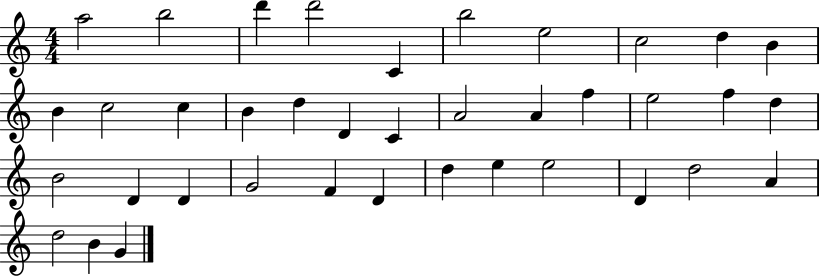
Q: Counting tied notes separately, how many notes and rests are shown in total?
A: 38